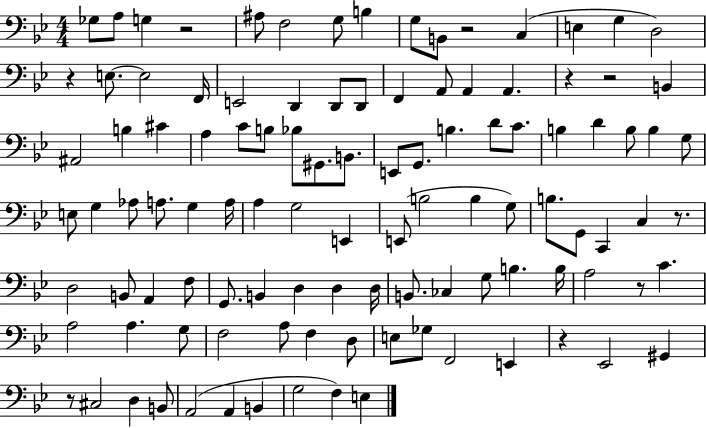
Gb3/e A3/e G3/q R/h A#3/e F3/h G3/e B3/q G3/e B2/e R/h C3/q E3/q G3/q D3/h R/q E3/e. E3/h F2/s E2/h D2/q D2/e D2/e F2/q A2/e A2/q A2/q. R/q R/h B2/q A#2/h B3/q C#4/q A3/q C4/e B3/e Bb3/e G#2/e. B2/e. E2/e G2/e. B3/q. D4/e C4/e. B3/q D4/q B3/e B3/q G3/e E3/e G3/q Ab3/e A3/e. G3/q A3/s A3/q G3/h E2/q E2/e B3/h B3/q G3/e B3/e. G2/e C2/q C3/q R/e. D3/h B2/e A2/q F3/e G2/e. B2/q D3/q D3/q D3/s B2/e. Cb3/q G3/e B3/q. B3/s A3/h R/e C4/q. A3/h A3/q. G3/e F3/h A3/e F3/q D3/e E3/e Gb3/e F2/h E2/q R/q Eb2/h G#2/q R/e C#3/h D3/q B2/e A2/h A2/q B2/q G3/h F3/q E3/q